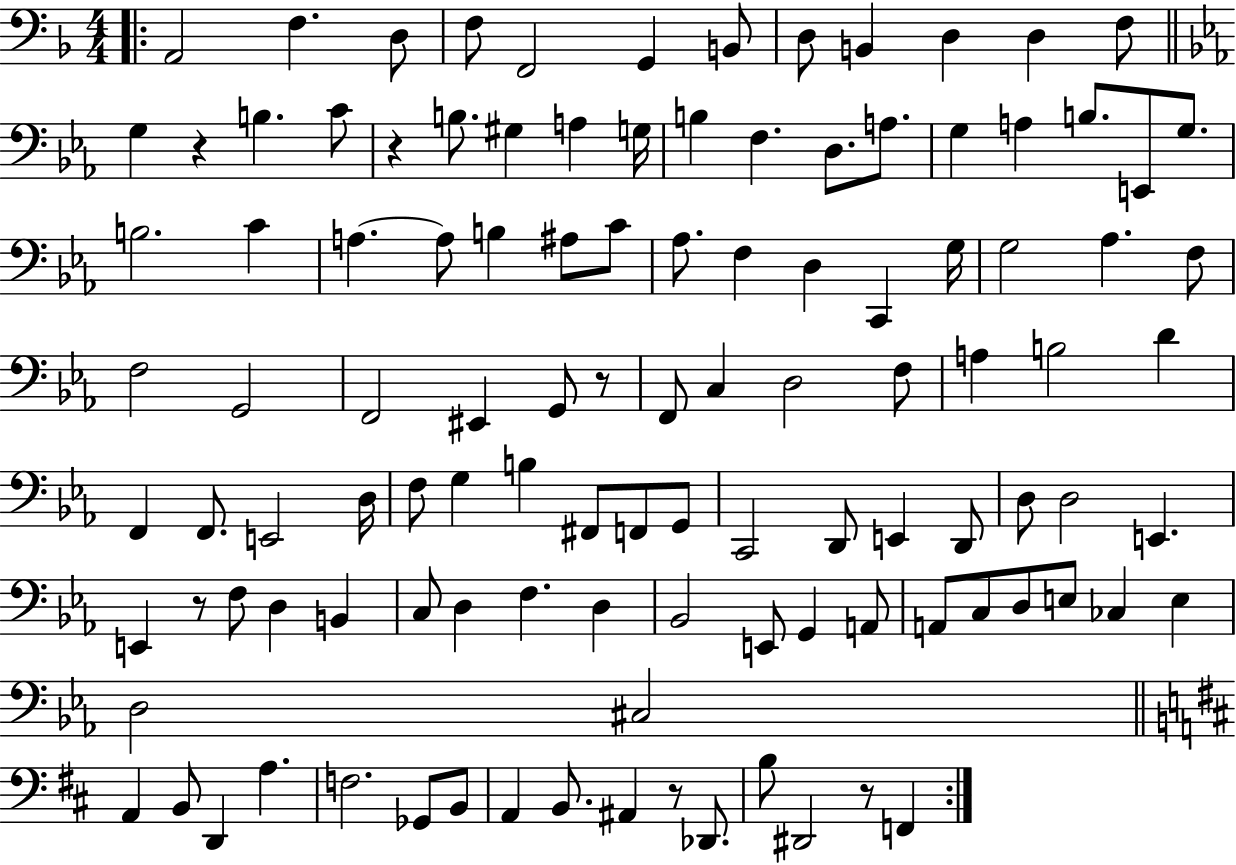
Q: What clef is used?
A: bass